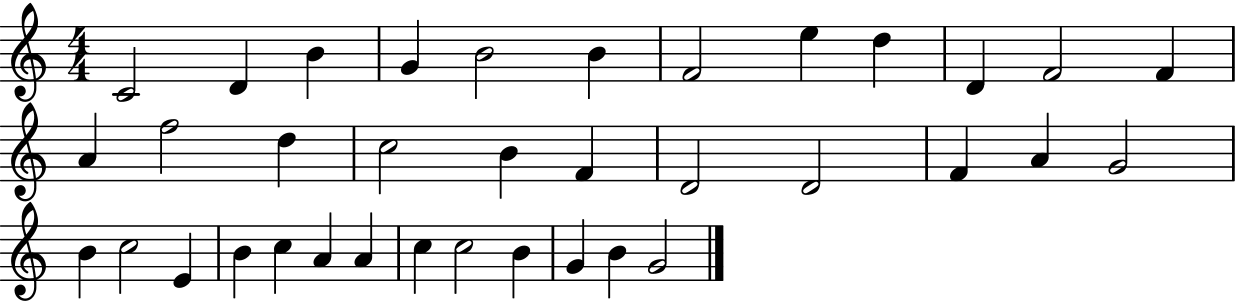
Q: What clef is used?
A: treble